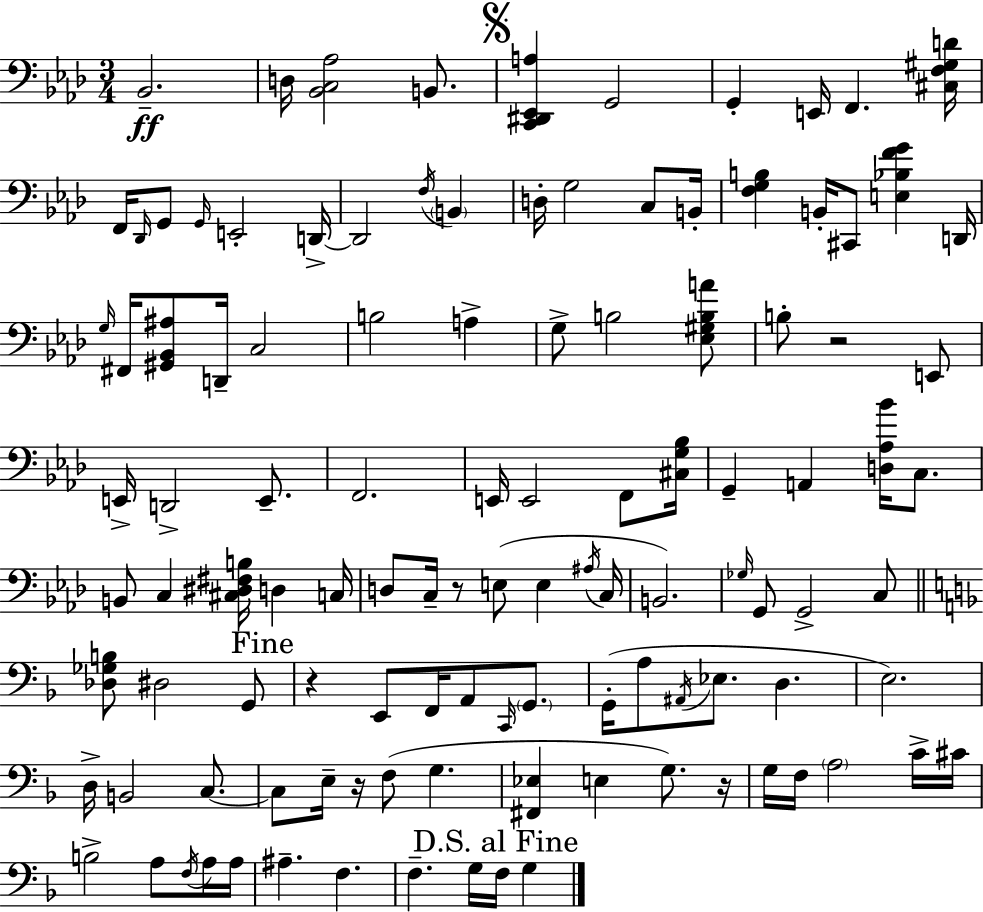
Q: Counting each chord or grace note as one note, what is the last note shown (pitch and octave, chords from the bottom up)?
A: G3